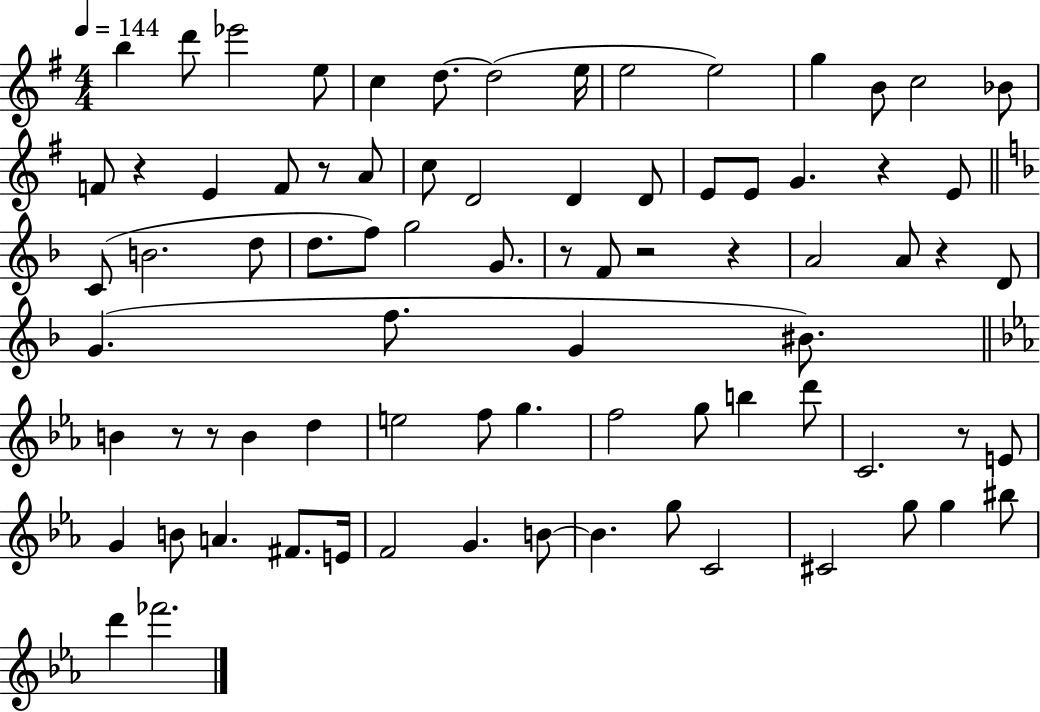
{
  \clef treble
  \numericTimeSignature
  \time 4/4
  \key g \major
  \tempo 4 = 144
  b''4 d'''8 ees'''2 e''8 | c''4 d''8.~ d''2( e''16 | e''2 e''2) | g''4 b'8 c''2 bes'8 | \break f'8 r4 e'4 f'8 r8 a'8 | c''8 d'2 d'4 d'8 | e'8 e'8 g'4. r4 e'8 | \bar "||" \break \key d \minor c'8( b'2. d''8 | d''8. f''8) g''2 g'8. | r8 f'8 r2 r4 | a'2 a'8 r4 d'8 | \break g'4.( f''8. g'4 bis'8.) | \bar "||" \break \key ees \major b'4 r8 r8 b'4 d''4 | e''2 f''8 g''4. | f''2 g''8 b''4 d'''8 | c'2. r8 e'8 | \break g'4 b'8 a'4. fis'8. e'16 | f'2 g'4. b'8~ | b'4. g''8 c'2 | cis'2 g''8 g''4 bis''8 | \break d'''4 fes'''2. | \bar "|."
}